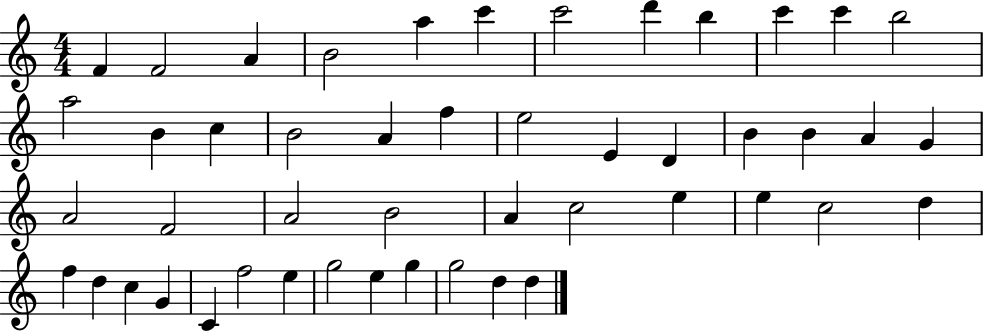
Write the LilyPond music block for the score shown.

{
  \clef treble
  \numericTimeSignature
  \time 4/4
  \key c \major
  f'4 f'2 a'4 | b'2 a''4 c'''4 | c'''2 d'''4 b''4 | c'''4 c'''4 b''2 | \break a''2 b'4 c''4 | b'2 a'4 f''4 | e''2 e'4 d'4 | b'4 b'4 a'4 g'4 | \break a'2 f'2 | a'2 b'2 | a'4 c''2 e''4 | e''4 c''2 d''4 | \break f''4 d''4 c''4 g'4 | c'4 f''2 e''4 | g''2 e''4 g''4 | g''2 d''4 d''4 | \break \bar "|."
}